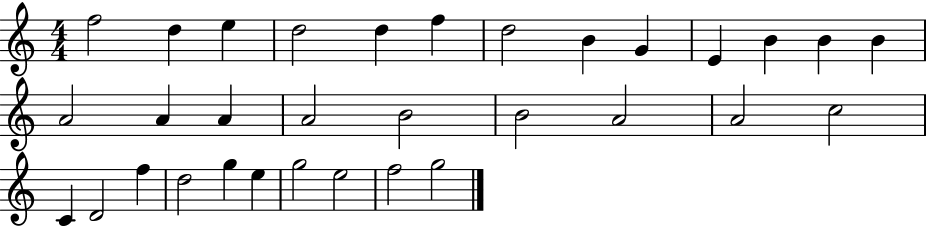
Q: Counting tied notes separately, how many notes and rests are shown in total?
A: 32